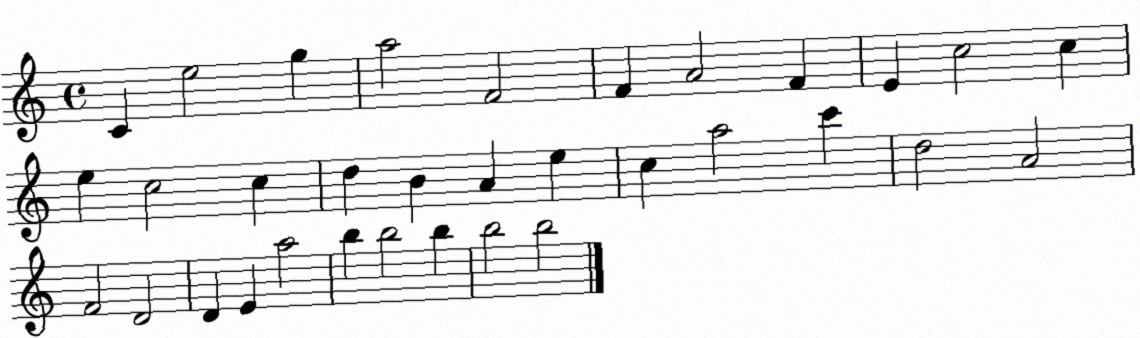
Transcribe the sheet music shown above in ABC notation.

X:1
T:
M:C
L:1/8
K:C
C2 e4 g2 | a4 F4 | F2 A4 F2 | E2 c4 c2 |
e2 c4 c2 | d2 B2 A2 e2 | c2 a4 c'2 | d4 A4 |
F4 D4 | D2 E2 a4 | b2 b4 b2 | b4 b4 |]